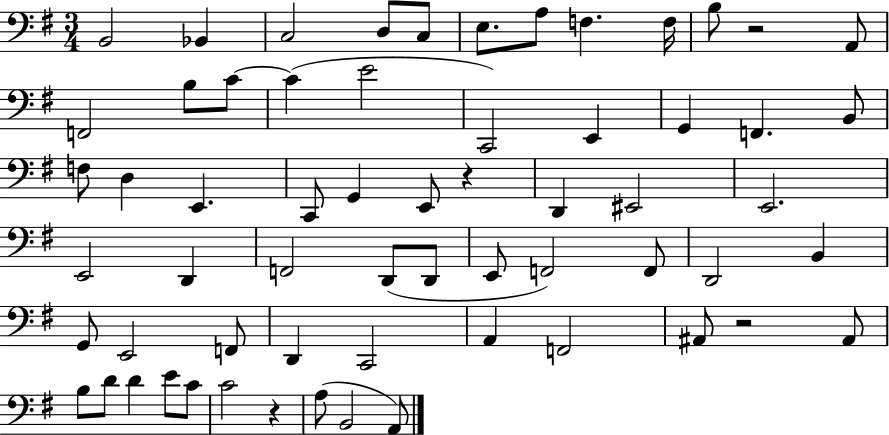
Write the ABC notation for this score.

X:1
T:
M:3/4
L:1/8
K:G clef=bass
B,,4 _B,,2 | C,4 D, C, | E,3/2 A, =F,3 =F,/2 | B, z4 A,, |
=F,,4 B, C- | (C2 E4 | C,,4) E,,2 | G,,2 =F,,3 B,, |
=F, D,2 E,,3 | C,, G,,2 E,, z2 | D,,2 ^E,,4 | E,,6 |
E,,4 D,,2 | =F,,4 (D,, D,, | E,, =F,,4) =F,, | D,,4 B,,2 |
G,, E,,4 =F,, | D,,2 C,,4 | A,,2 =F,,4 | ^A,, z4 ^A,, |
B, D D2 E C | C4 z2 | (A, B,,4 A,,) |]